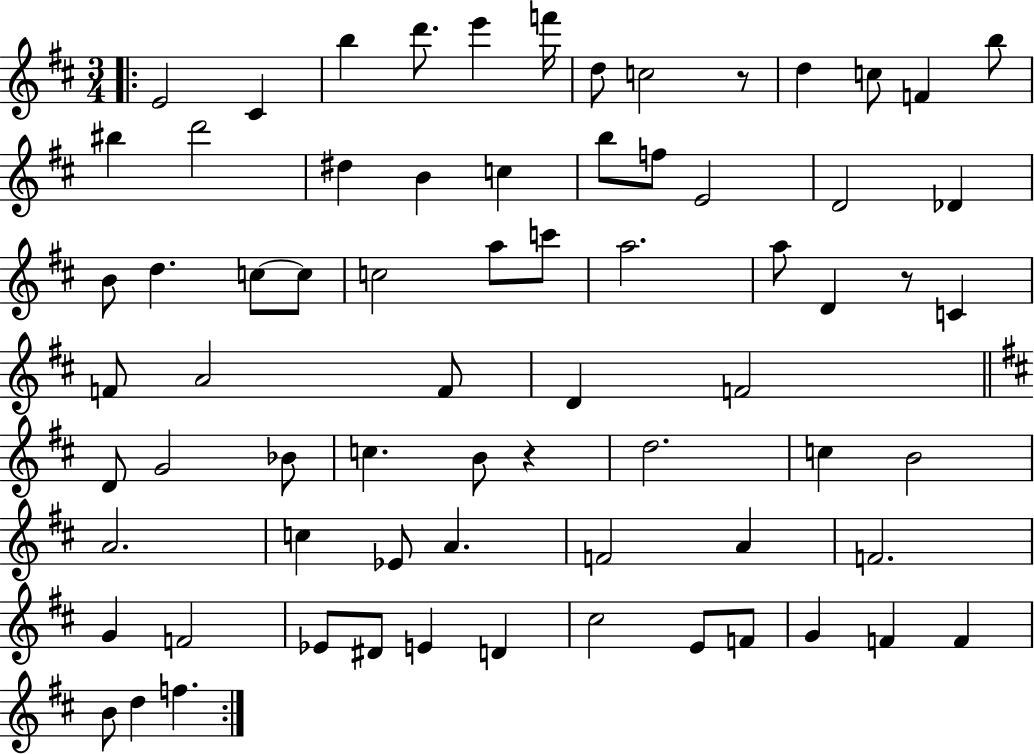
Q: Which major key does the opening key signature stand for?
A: D major